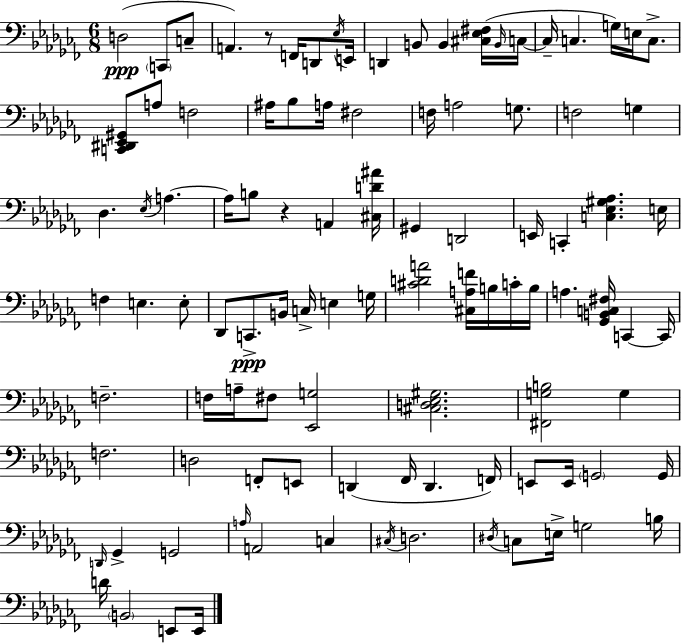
X:1
T:
M:6/8
L:1/8
K:Abm clef=bass
(!ppp!=D,4 =C,, !tenuto!=C, | =A,,3) z =F,,/2 =D,, {/E,/2} =E,,/2 | =D,,2 =B,, =B,,2 ([^C,E,^F,]/2 {=B,,/2} =C,/2- | !tenuto!=C,/2 =C,3 =G,/2) =E,/2 !accent!=C,3/2 |
[=C,,^D,,E,,^G,,] =A, =F,4 | ^A,/2 B, =A,/2 ^F,4 | =F,/2 =A,4 =G,3/2 | =F,4 =G,2 |
D,3 {/E,/2} =A,3- | =A,/2 =B, z2 =A,,2 [^C,=D^A]/2 | ^G,,2 =D,,4 | =E,,/2 .=C,,2 [=C,_E,^G,A,]3 =E,/2 |
=F,2 =E,3 .=E, | D,, !ppp!!accent!=C,,3/2 =B,,/2 !accent!=C,/2 =E,2 =G,/2 | [^C=D=A]4 [^C,=A,=F]/2 =B,/2 .=C/2 =B,/2 | =A,3 [G,,=B,,=C,^F,]/2 =C,,2- =C,,/2 |
!tenuto!=F,6 | =F,/2 !tenuto!=A,/2 ^F, [E,,=G,]4 | [^C,=D,E,^G,]6 | [^F,,=G,=B,]4 =G,2 |
=F,6 | =D,4 .=F,, =E,, | (=D,,2 F,,/2 =D,,3 =F,,/2) | =E,, =E,,/2 =G,,4 =G,,/2 |
{=D,,/2} !accent!G,,2 =G,,4 | {=A,/2} =A,,4 =C,2 | {/^C,/2} =D,6 | {/^D,/2} =C, !accent!=E,/2 =G,4 =B,/2 |
=D/2 =B,,4 =E,, =E,,/2 |]